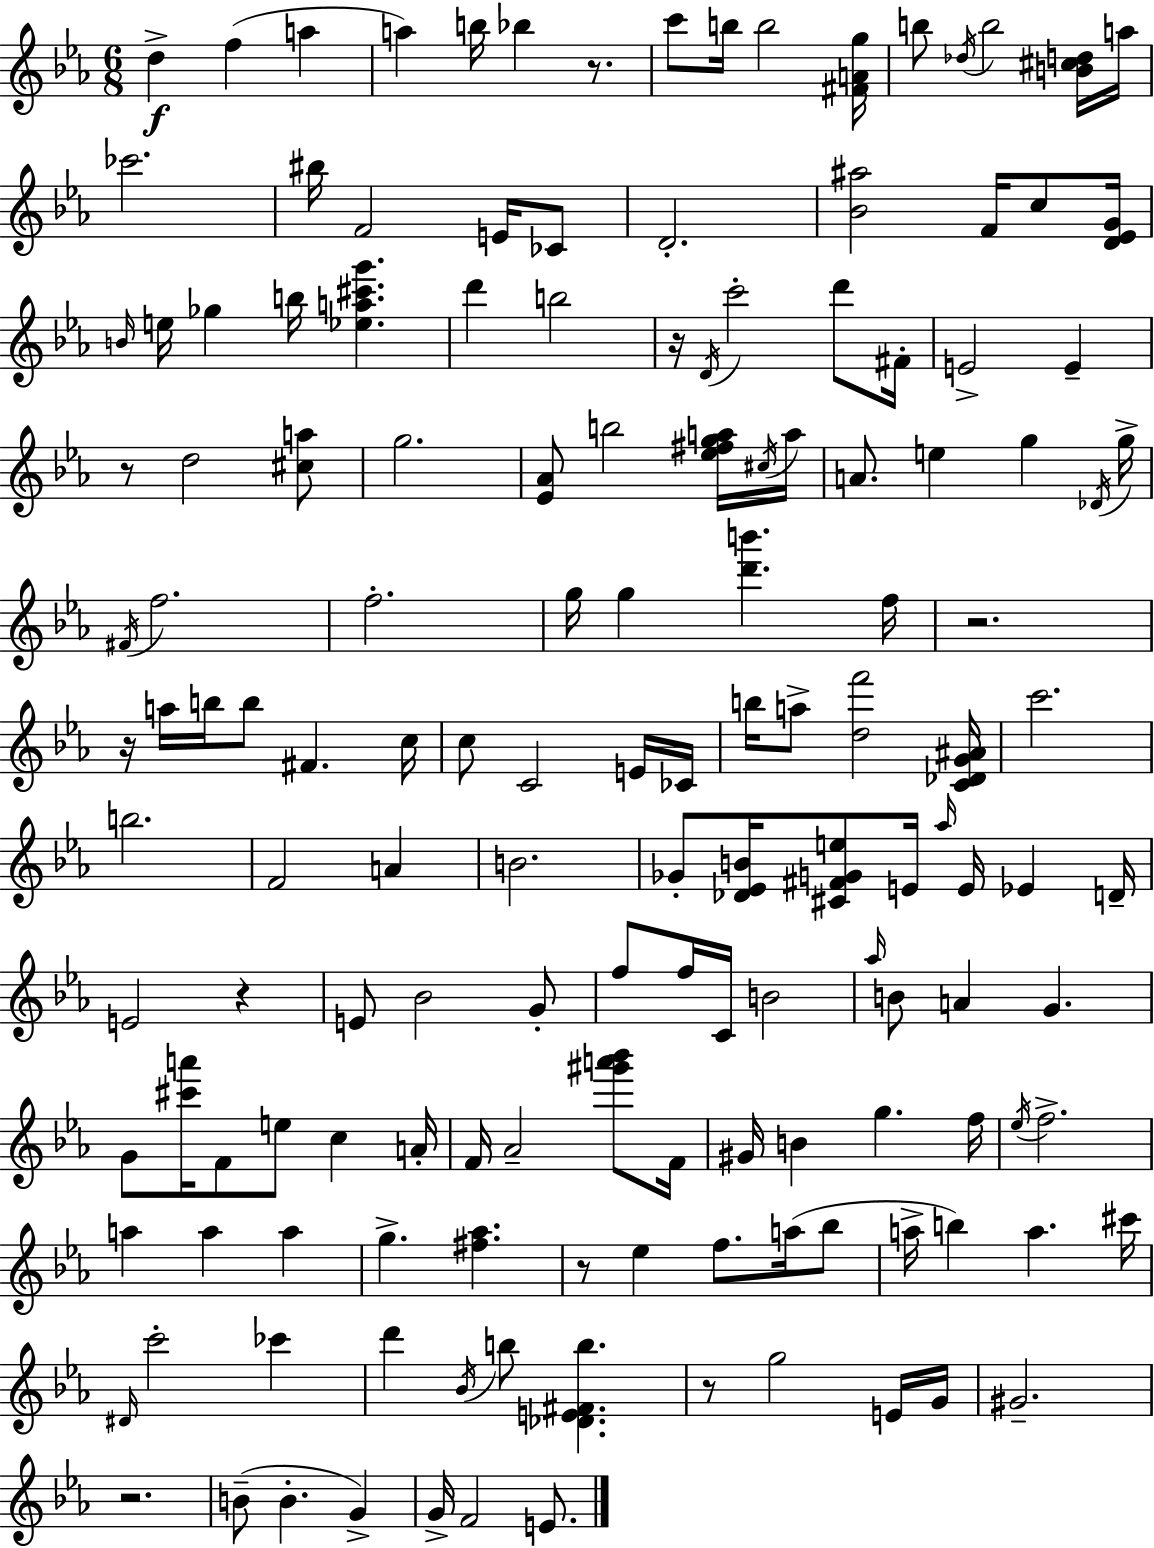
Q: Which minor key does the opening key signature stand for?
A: C minor